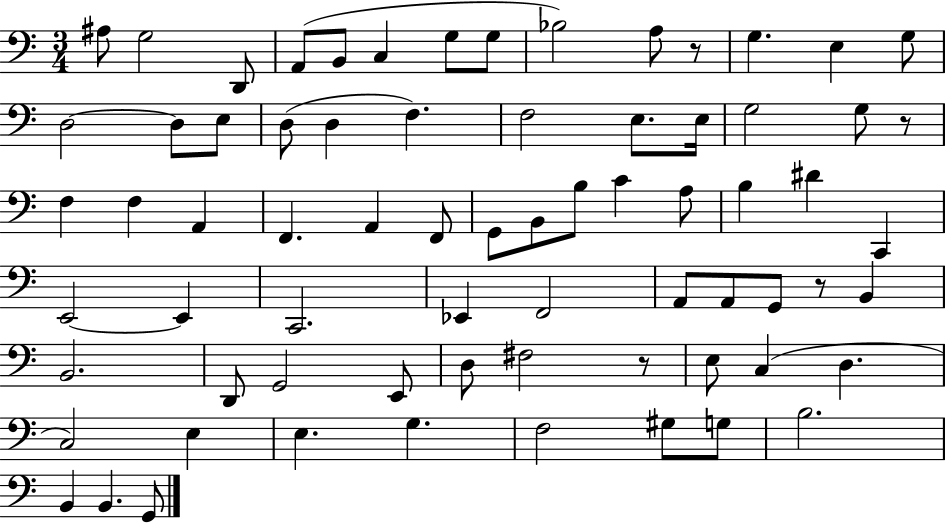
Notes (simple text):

A#3/e G3/h D2/e A2/e B2/e C3/q G3/e G3/e Bb3/h A3/e R/e G3/q. E3/q G3/e D3/h D3/e E3/e D3/e D3/q F3/q. F3/h E3/e. E3/s G3/h G3/e R/e F3/q F3/q A2/q F2/q. A2/q F2/e G2/e B2/e B3/e C4/q A3/e B3/q D#4/q C2/q E2/h E2/q C2/h. Eb2/q F2/h A2/e A2/e G2/e R/e B2/q B2/h. D2/e G2/h E2/e D3/e F#3/h R/e E3/e C3/q D3/q. C3/h E3/q E3/q. G3/q. F3/h G#3/e G3/e B3/h. B2/q B2/q. G2/e